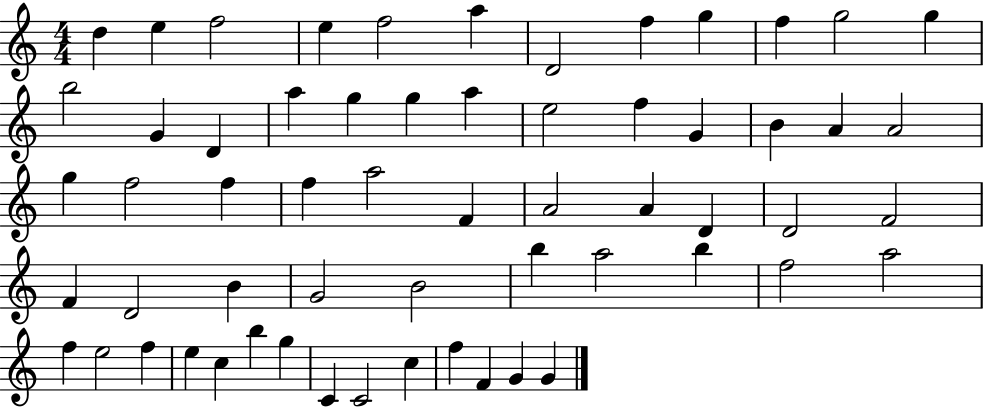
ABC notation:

X:1
T:
M:4/4
L:1/8
K:C
d2 e2 f4 | e2 f4 a2 | D4 f2 g2 | f2 g4 g2 |
b4 G2 D2 | a2 g2 g2 a2 | e4 f2 G2 | B2 A2 A4 |
g2 f4 f2 | f2 a4 F2 | A4 A2 D2 | D4 F4 |
F2 D4 B2 | G4 B4 | b2 a4 b2 | f4 a4 |
f2 e4 f2 | e2 c2 b2 g2 | C2 C4 c2 | f2 F2 G2 G2 |]